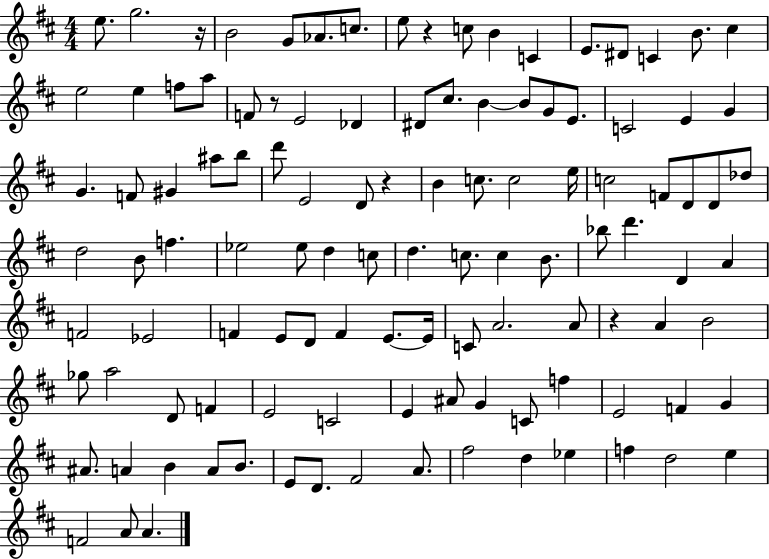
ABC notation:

X:1
T:
M:4/4
L:1/8
K:D
e3/2 g6 z/2 | B4 G _A3/2 =c3/2 | e z2 =c B2 =C2 | E3/2 ^D =C2 B3/2 ^c2 |
e4 e2 =f a | =F z E4 _D2 | ^D c3/2 B2- B G E3/2 | =C4 E2 G2 |
G3 =F ^G2 ^a b | d' E4 D z2 | B2 =c3/2 =c4 e/2 | =c4 =F D D _d |
d4 B =f3 | _e4 _e d2 =c | d3 =c3/2 =c2 B3/2 | _b d'3 D2 A2 |
=F4 _E4 | =F2 E D =F2 E3/2- E/2 | =C A6 A | z2 A2 B4 |
_g a4 D =F2 | E4 =C4 | E2 ^A G2 =C =f2 | E4 =F2 G2 |
^A3/2 =A2 B2 =A B3/2 | E D3/2 F4 A3/2 | f4 d2 _e2 | =f2 d4 e2 |
=F4 A A3 |]